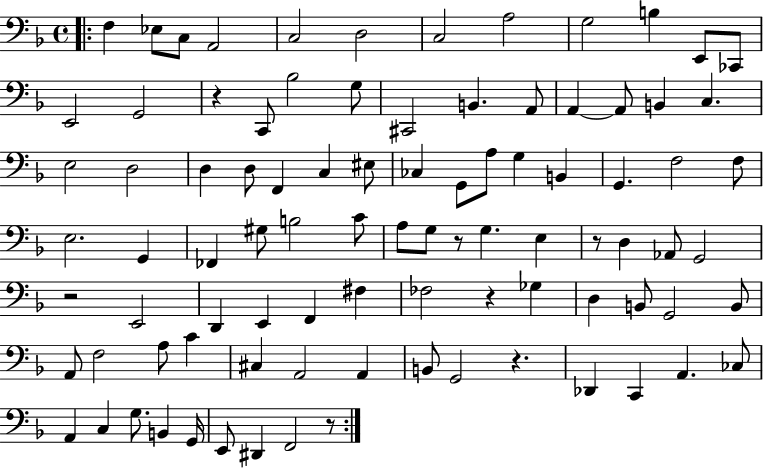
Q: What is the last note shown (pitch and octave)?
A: F2